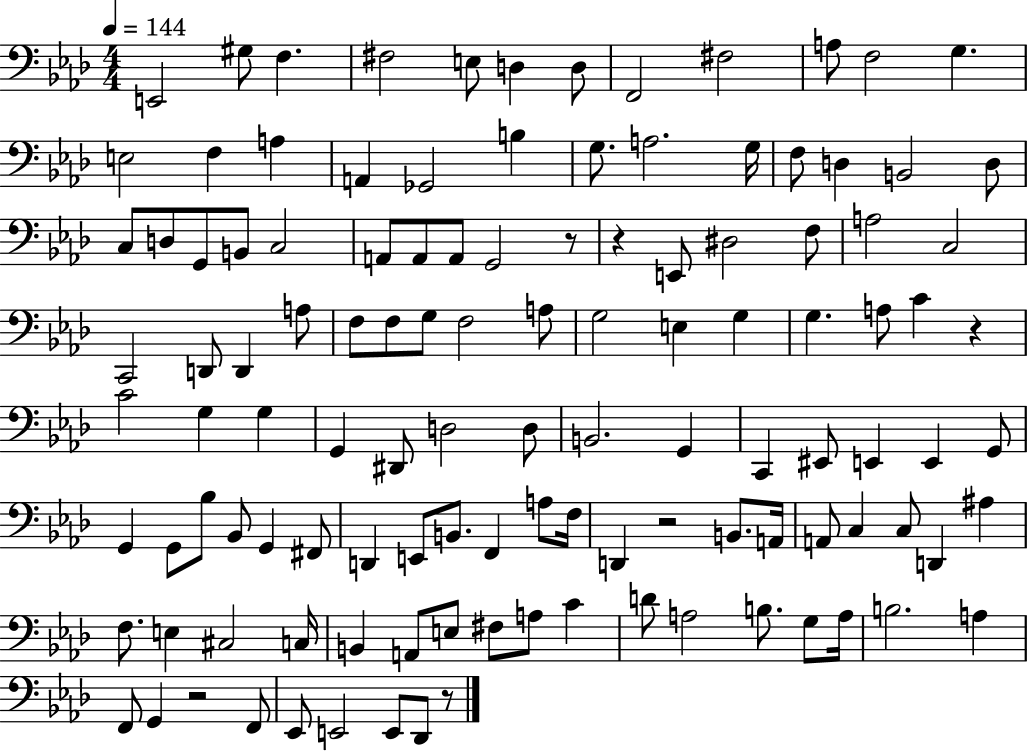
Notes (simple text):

E2/h G#3/e F3/q. F#3/h E3/e D3/q D3/e F2/h F#3/h A3/e F3/h G3/q. E3/h F3/q A3/q A2/q Gb2/h B3/q G3/e. A3/h. G3/s F3/e D3/q B2/h D3/e C3/e D3/e G2/e B2/e C3/h A2/e A2/e A2/e G2/h R/e R/q E2/e D#3/h F3/e A3/h C3/h C2/h D2/e D2/q A3/e F3/e F3/e G3/e F3/h A3/e G3/h E3/q G3/q G3/q. A3/e C4/q R/q C4/h G3/q G3/q G2/q D#2/e D3/h D3/e B2/h. G2/q C2/q E#2/e E2/q E2/q G2/e G2/q G2/e Bb3/e Bb2/e G2/q F#2/e D2/q E2/e B2/e. F2/q A3/e F3/s D2/q R/h B2/e. A2/s A2/e C3/q C3/e D2/q A#3/q F3/e. E3/q C#3/h C3/s B2/q A2/e E3/e F#3/e A3/e C4/q D4/e A3/h B3/e. G3/e A3/s B3/h. A3/q F2/e G2/q R/h F2/e Eb2/e E2/h E2/e Db2/e R/e